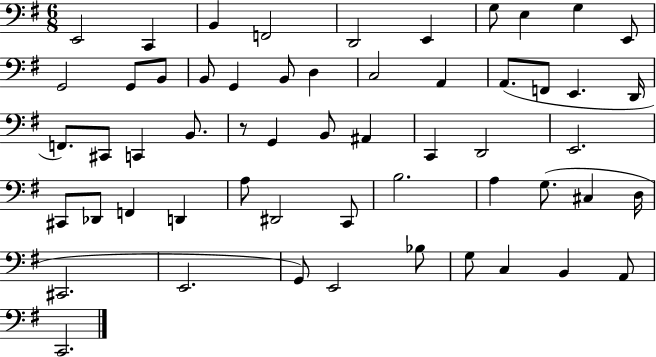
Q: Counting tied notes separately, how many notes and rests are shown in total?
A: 56